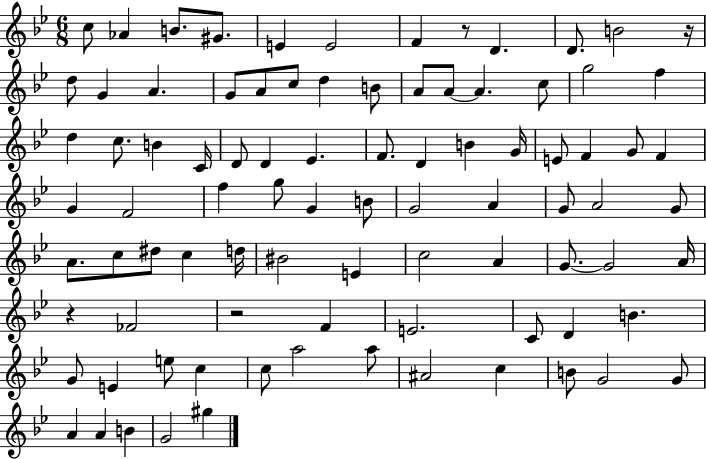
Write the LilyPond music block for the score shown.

{
  \clef treble
  \numericTimeSignature
  \time 6/8
  \key bes \major
  c''8 aes'4 b'8. gis'8. | e'4 e'2 | f'4 r8 d'4. | d'8. b'2 r16 | \break d''8 g'4 a'4. | g'8 a'8 c''8 d''4 b'8 | a'8 a'8~ a'4. c''8 | g''2 f''4 | \break d''4 c''8. b'4 c'16 | d'8 d'4 ees'4. | f'8. d'4 b'4 g'16 | e'8 f'4 g'8 f'4 | \break g'4 f'2 | f''4 g''8 g'4 b'8 | g'2 a'4 | g'8 a'2 g'8 | \break a'8. c''8 dis''8 c''4 d''16 | bis'2 e'4 | c''2 a'4 | g'8.~ g'2 a'16 | \break r4 fes'2 | r2 f'4 | e'2. | c'8 d'4 b'4. | \break g'8 e'4 e''8 c''4 | c''8 a''2 a''8 | ais'2 c''4 | b'8 g'2 g'8 | \break a'4 a'4 b'4 | g'2 gis''4 | \bar "|."
}